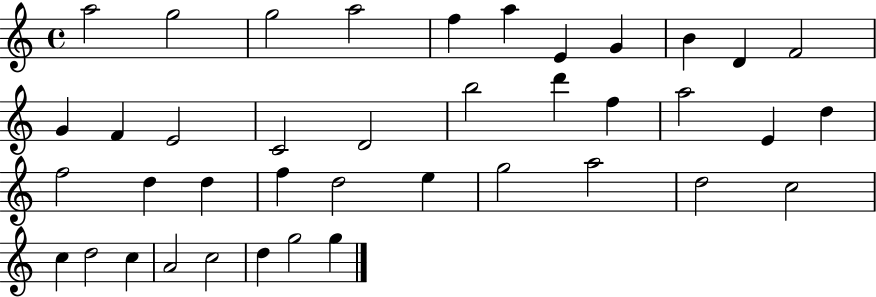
{
  \clef treble
  \time 4/4
  \defaultTimeSignature
  \key c \major
  a''2 g''2 | g''2 a''2 | f''4 a''4 e'4 g'4 | b'4 d'4 f'2 | \break g'4 f'4 e'2 | c'2 d'2 | b''2 d'''4 f''4 | a''2 e'4 d''4 | \break f''2 d''4 d''4 | f''4 d''2 e''4 | g''2 a''2 | d''2 c''2 | \break c''4 d''2 c''4 | a'2 c''2 | d''4 g''2 g''4 | \bar "|."
}